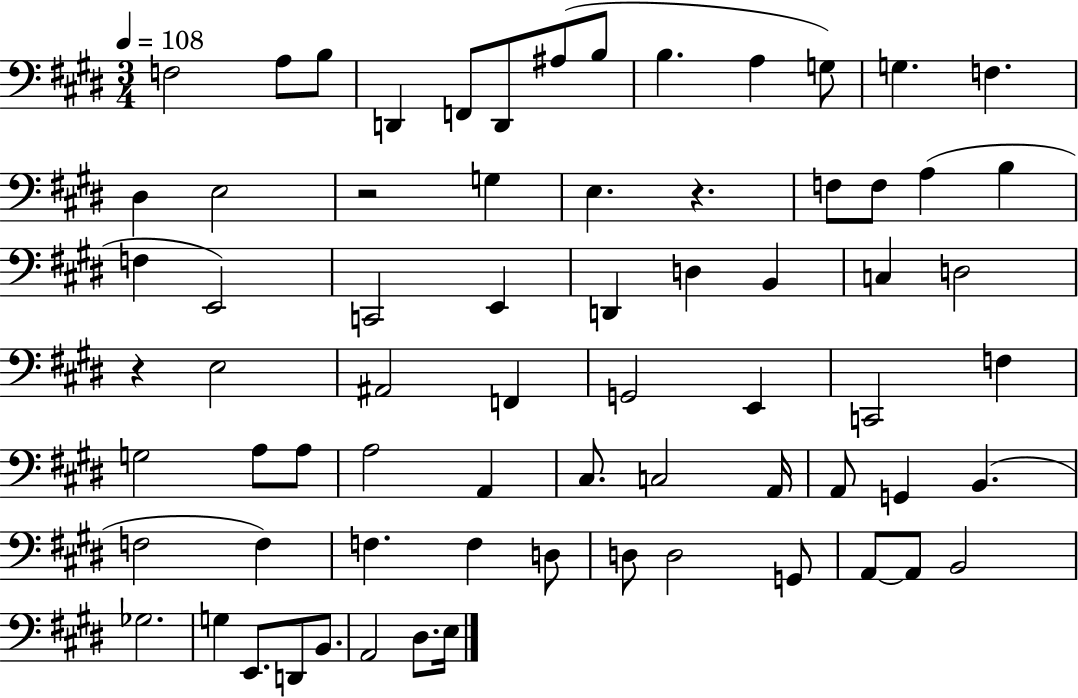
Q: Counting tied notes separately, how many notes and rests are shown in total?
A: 70